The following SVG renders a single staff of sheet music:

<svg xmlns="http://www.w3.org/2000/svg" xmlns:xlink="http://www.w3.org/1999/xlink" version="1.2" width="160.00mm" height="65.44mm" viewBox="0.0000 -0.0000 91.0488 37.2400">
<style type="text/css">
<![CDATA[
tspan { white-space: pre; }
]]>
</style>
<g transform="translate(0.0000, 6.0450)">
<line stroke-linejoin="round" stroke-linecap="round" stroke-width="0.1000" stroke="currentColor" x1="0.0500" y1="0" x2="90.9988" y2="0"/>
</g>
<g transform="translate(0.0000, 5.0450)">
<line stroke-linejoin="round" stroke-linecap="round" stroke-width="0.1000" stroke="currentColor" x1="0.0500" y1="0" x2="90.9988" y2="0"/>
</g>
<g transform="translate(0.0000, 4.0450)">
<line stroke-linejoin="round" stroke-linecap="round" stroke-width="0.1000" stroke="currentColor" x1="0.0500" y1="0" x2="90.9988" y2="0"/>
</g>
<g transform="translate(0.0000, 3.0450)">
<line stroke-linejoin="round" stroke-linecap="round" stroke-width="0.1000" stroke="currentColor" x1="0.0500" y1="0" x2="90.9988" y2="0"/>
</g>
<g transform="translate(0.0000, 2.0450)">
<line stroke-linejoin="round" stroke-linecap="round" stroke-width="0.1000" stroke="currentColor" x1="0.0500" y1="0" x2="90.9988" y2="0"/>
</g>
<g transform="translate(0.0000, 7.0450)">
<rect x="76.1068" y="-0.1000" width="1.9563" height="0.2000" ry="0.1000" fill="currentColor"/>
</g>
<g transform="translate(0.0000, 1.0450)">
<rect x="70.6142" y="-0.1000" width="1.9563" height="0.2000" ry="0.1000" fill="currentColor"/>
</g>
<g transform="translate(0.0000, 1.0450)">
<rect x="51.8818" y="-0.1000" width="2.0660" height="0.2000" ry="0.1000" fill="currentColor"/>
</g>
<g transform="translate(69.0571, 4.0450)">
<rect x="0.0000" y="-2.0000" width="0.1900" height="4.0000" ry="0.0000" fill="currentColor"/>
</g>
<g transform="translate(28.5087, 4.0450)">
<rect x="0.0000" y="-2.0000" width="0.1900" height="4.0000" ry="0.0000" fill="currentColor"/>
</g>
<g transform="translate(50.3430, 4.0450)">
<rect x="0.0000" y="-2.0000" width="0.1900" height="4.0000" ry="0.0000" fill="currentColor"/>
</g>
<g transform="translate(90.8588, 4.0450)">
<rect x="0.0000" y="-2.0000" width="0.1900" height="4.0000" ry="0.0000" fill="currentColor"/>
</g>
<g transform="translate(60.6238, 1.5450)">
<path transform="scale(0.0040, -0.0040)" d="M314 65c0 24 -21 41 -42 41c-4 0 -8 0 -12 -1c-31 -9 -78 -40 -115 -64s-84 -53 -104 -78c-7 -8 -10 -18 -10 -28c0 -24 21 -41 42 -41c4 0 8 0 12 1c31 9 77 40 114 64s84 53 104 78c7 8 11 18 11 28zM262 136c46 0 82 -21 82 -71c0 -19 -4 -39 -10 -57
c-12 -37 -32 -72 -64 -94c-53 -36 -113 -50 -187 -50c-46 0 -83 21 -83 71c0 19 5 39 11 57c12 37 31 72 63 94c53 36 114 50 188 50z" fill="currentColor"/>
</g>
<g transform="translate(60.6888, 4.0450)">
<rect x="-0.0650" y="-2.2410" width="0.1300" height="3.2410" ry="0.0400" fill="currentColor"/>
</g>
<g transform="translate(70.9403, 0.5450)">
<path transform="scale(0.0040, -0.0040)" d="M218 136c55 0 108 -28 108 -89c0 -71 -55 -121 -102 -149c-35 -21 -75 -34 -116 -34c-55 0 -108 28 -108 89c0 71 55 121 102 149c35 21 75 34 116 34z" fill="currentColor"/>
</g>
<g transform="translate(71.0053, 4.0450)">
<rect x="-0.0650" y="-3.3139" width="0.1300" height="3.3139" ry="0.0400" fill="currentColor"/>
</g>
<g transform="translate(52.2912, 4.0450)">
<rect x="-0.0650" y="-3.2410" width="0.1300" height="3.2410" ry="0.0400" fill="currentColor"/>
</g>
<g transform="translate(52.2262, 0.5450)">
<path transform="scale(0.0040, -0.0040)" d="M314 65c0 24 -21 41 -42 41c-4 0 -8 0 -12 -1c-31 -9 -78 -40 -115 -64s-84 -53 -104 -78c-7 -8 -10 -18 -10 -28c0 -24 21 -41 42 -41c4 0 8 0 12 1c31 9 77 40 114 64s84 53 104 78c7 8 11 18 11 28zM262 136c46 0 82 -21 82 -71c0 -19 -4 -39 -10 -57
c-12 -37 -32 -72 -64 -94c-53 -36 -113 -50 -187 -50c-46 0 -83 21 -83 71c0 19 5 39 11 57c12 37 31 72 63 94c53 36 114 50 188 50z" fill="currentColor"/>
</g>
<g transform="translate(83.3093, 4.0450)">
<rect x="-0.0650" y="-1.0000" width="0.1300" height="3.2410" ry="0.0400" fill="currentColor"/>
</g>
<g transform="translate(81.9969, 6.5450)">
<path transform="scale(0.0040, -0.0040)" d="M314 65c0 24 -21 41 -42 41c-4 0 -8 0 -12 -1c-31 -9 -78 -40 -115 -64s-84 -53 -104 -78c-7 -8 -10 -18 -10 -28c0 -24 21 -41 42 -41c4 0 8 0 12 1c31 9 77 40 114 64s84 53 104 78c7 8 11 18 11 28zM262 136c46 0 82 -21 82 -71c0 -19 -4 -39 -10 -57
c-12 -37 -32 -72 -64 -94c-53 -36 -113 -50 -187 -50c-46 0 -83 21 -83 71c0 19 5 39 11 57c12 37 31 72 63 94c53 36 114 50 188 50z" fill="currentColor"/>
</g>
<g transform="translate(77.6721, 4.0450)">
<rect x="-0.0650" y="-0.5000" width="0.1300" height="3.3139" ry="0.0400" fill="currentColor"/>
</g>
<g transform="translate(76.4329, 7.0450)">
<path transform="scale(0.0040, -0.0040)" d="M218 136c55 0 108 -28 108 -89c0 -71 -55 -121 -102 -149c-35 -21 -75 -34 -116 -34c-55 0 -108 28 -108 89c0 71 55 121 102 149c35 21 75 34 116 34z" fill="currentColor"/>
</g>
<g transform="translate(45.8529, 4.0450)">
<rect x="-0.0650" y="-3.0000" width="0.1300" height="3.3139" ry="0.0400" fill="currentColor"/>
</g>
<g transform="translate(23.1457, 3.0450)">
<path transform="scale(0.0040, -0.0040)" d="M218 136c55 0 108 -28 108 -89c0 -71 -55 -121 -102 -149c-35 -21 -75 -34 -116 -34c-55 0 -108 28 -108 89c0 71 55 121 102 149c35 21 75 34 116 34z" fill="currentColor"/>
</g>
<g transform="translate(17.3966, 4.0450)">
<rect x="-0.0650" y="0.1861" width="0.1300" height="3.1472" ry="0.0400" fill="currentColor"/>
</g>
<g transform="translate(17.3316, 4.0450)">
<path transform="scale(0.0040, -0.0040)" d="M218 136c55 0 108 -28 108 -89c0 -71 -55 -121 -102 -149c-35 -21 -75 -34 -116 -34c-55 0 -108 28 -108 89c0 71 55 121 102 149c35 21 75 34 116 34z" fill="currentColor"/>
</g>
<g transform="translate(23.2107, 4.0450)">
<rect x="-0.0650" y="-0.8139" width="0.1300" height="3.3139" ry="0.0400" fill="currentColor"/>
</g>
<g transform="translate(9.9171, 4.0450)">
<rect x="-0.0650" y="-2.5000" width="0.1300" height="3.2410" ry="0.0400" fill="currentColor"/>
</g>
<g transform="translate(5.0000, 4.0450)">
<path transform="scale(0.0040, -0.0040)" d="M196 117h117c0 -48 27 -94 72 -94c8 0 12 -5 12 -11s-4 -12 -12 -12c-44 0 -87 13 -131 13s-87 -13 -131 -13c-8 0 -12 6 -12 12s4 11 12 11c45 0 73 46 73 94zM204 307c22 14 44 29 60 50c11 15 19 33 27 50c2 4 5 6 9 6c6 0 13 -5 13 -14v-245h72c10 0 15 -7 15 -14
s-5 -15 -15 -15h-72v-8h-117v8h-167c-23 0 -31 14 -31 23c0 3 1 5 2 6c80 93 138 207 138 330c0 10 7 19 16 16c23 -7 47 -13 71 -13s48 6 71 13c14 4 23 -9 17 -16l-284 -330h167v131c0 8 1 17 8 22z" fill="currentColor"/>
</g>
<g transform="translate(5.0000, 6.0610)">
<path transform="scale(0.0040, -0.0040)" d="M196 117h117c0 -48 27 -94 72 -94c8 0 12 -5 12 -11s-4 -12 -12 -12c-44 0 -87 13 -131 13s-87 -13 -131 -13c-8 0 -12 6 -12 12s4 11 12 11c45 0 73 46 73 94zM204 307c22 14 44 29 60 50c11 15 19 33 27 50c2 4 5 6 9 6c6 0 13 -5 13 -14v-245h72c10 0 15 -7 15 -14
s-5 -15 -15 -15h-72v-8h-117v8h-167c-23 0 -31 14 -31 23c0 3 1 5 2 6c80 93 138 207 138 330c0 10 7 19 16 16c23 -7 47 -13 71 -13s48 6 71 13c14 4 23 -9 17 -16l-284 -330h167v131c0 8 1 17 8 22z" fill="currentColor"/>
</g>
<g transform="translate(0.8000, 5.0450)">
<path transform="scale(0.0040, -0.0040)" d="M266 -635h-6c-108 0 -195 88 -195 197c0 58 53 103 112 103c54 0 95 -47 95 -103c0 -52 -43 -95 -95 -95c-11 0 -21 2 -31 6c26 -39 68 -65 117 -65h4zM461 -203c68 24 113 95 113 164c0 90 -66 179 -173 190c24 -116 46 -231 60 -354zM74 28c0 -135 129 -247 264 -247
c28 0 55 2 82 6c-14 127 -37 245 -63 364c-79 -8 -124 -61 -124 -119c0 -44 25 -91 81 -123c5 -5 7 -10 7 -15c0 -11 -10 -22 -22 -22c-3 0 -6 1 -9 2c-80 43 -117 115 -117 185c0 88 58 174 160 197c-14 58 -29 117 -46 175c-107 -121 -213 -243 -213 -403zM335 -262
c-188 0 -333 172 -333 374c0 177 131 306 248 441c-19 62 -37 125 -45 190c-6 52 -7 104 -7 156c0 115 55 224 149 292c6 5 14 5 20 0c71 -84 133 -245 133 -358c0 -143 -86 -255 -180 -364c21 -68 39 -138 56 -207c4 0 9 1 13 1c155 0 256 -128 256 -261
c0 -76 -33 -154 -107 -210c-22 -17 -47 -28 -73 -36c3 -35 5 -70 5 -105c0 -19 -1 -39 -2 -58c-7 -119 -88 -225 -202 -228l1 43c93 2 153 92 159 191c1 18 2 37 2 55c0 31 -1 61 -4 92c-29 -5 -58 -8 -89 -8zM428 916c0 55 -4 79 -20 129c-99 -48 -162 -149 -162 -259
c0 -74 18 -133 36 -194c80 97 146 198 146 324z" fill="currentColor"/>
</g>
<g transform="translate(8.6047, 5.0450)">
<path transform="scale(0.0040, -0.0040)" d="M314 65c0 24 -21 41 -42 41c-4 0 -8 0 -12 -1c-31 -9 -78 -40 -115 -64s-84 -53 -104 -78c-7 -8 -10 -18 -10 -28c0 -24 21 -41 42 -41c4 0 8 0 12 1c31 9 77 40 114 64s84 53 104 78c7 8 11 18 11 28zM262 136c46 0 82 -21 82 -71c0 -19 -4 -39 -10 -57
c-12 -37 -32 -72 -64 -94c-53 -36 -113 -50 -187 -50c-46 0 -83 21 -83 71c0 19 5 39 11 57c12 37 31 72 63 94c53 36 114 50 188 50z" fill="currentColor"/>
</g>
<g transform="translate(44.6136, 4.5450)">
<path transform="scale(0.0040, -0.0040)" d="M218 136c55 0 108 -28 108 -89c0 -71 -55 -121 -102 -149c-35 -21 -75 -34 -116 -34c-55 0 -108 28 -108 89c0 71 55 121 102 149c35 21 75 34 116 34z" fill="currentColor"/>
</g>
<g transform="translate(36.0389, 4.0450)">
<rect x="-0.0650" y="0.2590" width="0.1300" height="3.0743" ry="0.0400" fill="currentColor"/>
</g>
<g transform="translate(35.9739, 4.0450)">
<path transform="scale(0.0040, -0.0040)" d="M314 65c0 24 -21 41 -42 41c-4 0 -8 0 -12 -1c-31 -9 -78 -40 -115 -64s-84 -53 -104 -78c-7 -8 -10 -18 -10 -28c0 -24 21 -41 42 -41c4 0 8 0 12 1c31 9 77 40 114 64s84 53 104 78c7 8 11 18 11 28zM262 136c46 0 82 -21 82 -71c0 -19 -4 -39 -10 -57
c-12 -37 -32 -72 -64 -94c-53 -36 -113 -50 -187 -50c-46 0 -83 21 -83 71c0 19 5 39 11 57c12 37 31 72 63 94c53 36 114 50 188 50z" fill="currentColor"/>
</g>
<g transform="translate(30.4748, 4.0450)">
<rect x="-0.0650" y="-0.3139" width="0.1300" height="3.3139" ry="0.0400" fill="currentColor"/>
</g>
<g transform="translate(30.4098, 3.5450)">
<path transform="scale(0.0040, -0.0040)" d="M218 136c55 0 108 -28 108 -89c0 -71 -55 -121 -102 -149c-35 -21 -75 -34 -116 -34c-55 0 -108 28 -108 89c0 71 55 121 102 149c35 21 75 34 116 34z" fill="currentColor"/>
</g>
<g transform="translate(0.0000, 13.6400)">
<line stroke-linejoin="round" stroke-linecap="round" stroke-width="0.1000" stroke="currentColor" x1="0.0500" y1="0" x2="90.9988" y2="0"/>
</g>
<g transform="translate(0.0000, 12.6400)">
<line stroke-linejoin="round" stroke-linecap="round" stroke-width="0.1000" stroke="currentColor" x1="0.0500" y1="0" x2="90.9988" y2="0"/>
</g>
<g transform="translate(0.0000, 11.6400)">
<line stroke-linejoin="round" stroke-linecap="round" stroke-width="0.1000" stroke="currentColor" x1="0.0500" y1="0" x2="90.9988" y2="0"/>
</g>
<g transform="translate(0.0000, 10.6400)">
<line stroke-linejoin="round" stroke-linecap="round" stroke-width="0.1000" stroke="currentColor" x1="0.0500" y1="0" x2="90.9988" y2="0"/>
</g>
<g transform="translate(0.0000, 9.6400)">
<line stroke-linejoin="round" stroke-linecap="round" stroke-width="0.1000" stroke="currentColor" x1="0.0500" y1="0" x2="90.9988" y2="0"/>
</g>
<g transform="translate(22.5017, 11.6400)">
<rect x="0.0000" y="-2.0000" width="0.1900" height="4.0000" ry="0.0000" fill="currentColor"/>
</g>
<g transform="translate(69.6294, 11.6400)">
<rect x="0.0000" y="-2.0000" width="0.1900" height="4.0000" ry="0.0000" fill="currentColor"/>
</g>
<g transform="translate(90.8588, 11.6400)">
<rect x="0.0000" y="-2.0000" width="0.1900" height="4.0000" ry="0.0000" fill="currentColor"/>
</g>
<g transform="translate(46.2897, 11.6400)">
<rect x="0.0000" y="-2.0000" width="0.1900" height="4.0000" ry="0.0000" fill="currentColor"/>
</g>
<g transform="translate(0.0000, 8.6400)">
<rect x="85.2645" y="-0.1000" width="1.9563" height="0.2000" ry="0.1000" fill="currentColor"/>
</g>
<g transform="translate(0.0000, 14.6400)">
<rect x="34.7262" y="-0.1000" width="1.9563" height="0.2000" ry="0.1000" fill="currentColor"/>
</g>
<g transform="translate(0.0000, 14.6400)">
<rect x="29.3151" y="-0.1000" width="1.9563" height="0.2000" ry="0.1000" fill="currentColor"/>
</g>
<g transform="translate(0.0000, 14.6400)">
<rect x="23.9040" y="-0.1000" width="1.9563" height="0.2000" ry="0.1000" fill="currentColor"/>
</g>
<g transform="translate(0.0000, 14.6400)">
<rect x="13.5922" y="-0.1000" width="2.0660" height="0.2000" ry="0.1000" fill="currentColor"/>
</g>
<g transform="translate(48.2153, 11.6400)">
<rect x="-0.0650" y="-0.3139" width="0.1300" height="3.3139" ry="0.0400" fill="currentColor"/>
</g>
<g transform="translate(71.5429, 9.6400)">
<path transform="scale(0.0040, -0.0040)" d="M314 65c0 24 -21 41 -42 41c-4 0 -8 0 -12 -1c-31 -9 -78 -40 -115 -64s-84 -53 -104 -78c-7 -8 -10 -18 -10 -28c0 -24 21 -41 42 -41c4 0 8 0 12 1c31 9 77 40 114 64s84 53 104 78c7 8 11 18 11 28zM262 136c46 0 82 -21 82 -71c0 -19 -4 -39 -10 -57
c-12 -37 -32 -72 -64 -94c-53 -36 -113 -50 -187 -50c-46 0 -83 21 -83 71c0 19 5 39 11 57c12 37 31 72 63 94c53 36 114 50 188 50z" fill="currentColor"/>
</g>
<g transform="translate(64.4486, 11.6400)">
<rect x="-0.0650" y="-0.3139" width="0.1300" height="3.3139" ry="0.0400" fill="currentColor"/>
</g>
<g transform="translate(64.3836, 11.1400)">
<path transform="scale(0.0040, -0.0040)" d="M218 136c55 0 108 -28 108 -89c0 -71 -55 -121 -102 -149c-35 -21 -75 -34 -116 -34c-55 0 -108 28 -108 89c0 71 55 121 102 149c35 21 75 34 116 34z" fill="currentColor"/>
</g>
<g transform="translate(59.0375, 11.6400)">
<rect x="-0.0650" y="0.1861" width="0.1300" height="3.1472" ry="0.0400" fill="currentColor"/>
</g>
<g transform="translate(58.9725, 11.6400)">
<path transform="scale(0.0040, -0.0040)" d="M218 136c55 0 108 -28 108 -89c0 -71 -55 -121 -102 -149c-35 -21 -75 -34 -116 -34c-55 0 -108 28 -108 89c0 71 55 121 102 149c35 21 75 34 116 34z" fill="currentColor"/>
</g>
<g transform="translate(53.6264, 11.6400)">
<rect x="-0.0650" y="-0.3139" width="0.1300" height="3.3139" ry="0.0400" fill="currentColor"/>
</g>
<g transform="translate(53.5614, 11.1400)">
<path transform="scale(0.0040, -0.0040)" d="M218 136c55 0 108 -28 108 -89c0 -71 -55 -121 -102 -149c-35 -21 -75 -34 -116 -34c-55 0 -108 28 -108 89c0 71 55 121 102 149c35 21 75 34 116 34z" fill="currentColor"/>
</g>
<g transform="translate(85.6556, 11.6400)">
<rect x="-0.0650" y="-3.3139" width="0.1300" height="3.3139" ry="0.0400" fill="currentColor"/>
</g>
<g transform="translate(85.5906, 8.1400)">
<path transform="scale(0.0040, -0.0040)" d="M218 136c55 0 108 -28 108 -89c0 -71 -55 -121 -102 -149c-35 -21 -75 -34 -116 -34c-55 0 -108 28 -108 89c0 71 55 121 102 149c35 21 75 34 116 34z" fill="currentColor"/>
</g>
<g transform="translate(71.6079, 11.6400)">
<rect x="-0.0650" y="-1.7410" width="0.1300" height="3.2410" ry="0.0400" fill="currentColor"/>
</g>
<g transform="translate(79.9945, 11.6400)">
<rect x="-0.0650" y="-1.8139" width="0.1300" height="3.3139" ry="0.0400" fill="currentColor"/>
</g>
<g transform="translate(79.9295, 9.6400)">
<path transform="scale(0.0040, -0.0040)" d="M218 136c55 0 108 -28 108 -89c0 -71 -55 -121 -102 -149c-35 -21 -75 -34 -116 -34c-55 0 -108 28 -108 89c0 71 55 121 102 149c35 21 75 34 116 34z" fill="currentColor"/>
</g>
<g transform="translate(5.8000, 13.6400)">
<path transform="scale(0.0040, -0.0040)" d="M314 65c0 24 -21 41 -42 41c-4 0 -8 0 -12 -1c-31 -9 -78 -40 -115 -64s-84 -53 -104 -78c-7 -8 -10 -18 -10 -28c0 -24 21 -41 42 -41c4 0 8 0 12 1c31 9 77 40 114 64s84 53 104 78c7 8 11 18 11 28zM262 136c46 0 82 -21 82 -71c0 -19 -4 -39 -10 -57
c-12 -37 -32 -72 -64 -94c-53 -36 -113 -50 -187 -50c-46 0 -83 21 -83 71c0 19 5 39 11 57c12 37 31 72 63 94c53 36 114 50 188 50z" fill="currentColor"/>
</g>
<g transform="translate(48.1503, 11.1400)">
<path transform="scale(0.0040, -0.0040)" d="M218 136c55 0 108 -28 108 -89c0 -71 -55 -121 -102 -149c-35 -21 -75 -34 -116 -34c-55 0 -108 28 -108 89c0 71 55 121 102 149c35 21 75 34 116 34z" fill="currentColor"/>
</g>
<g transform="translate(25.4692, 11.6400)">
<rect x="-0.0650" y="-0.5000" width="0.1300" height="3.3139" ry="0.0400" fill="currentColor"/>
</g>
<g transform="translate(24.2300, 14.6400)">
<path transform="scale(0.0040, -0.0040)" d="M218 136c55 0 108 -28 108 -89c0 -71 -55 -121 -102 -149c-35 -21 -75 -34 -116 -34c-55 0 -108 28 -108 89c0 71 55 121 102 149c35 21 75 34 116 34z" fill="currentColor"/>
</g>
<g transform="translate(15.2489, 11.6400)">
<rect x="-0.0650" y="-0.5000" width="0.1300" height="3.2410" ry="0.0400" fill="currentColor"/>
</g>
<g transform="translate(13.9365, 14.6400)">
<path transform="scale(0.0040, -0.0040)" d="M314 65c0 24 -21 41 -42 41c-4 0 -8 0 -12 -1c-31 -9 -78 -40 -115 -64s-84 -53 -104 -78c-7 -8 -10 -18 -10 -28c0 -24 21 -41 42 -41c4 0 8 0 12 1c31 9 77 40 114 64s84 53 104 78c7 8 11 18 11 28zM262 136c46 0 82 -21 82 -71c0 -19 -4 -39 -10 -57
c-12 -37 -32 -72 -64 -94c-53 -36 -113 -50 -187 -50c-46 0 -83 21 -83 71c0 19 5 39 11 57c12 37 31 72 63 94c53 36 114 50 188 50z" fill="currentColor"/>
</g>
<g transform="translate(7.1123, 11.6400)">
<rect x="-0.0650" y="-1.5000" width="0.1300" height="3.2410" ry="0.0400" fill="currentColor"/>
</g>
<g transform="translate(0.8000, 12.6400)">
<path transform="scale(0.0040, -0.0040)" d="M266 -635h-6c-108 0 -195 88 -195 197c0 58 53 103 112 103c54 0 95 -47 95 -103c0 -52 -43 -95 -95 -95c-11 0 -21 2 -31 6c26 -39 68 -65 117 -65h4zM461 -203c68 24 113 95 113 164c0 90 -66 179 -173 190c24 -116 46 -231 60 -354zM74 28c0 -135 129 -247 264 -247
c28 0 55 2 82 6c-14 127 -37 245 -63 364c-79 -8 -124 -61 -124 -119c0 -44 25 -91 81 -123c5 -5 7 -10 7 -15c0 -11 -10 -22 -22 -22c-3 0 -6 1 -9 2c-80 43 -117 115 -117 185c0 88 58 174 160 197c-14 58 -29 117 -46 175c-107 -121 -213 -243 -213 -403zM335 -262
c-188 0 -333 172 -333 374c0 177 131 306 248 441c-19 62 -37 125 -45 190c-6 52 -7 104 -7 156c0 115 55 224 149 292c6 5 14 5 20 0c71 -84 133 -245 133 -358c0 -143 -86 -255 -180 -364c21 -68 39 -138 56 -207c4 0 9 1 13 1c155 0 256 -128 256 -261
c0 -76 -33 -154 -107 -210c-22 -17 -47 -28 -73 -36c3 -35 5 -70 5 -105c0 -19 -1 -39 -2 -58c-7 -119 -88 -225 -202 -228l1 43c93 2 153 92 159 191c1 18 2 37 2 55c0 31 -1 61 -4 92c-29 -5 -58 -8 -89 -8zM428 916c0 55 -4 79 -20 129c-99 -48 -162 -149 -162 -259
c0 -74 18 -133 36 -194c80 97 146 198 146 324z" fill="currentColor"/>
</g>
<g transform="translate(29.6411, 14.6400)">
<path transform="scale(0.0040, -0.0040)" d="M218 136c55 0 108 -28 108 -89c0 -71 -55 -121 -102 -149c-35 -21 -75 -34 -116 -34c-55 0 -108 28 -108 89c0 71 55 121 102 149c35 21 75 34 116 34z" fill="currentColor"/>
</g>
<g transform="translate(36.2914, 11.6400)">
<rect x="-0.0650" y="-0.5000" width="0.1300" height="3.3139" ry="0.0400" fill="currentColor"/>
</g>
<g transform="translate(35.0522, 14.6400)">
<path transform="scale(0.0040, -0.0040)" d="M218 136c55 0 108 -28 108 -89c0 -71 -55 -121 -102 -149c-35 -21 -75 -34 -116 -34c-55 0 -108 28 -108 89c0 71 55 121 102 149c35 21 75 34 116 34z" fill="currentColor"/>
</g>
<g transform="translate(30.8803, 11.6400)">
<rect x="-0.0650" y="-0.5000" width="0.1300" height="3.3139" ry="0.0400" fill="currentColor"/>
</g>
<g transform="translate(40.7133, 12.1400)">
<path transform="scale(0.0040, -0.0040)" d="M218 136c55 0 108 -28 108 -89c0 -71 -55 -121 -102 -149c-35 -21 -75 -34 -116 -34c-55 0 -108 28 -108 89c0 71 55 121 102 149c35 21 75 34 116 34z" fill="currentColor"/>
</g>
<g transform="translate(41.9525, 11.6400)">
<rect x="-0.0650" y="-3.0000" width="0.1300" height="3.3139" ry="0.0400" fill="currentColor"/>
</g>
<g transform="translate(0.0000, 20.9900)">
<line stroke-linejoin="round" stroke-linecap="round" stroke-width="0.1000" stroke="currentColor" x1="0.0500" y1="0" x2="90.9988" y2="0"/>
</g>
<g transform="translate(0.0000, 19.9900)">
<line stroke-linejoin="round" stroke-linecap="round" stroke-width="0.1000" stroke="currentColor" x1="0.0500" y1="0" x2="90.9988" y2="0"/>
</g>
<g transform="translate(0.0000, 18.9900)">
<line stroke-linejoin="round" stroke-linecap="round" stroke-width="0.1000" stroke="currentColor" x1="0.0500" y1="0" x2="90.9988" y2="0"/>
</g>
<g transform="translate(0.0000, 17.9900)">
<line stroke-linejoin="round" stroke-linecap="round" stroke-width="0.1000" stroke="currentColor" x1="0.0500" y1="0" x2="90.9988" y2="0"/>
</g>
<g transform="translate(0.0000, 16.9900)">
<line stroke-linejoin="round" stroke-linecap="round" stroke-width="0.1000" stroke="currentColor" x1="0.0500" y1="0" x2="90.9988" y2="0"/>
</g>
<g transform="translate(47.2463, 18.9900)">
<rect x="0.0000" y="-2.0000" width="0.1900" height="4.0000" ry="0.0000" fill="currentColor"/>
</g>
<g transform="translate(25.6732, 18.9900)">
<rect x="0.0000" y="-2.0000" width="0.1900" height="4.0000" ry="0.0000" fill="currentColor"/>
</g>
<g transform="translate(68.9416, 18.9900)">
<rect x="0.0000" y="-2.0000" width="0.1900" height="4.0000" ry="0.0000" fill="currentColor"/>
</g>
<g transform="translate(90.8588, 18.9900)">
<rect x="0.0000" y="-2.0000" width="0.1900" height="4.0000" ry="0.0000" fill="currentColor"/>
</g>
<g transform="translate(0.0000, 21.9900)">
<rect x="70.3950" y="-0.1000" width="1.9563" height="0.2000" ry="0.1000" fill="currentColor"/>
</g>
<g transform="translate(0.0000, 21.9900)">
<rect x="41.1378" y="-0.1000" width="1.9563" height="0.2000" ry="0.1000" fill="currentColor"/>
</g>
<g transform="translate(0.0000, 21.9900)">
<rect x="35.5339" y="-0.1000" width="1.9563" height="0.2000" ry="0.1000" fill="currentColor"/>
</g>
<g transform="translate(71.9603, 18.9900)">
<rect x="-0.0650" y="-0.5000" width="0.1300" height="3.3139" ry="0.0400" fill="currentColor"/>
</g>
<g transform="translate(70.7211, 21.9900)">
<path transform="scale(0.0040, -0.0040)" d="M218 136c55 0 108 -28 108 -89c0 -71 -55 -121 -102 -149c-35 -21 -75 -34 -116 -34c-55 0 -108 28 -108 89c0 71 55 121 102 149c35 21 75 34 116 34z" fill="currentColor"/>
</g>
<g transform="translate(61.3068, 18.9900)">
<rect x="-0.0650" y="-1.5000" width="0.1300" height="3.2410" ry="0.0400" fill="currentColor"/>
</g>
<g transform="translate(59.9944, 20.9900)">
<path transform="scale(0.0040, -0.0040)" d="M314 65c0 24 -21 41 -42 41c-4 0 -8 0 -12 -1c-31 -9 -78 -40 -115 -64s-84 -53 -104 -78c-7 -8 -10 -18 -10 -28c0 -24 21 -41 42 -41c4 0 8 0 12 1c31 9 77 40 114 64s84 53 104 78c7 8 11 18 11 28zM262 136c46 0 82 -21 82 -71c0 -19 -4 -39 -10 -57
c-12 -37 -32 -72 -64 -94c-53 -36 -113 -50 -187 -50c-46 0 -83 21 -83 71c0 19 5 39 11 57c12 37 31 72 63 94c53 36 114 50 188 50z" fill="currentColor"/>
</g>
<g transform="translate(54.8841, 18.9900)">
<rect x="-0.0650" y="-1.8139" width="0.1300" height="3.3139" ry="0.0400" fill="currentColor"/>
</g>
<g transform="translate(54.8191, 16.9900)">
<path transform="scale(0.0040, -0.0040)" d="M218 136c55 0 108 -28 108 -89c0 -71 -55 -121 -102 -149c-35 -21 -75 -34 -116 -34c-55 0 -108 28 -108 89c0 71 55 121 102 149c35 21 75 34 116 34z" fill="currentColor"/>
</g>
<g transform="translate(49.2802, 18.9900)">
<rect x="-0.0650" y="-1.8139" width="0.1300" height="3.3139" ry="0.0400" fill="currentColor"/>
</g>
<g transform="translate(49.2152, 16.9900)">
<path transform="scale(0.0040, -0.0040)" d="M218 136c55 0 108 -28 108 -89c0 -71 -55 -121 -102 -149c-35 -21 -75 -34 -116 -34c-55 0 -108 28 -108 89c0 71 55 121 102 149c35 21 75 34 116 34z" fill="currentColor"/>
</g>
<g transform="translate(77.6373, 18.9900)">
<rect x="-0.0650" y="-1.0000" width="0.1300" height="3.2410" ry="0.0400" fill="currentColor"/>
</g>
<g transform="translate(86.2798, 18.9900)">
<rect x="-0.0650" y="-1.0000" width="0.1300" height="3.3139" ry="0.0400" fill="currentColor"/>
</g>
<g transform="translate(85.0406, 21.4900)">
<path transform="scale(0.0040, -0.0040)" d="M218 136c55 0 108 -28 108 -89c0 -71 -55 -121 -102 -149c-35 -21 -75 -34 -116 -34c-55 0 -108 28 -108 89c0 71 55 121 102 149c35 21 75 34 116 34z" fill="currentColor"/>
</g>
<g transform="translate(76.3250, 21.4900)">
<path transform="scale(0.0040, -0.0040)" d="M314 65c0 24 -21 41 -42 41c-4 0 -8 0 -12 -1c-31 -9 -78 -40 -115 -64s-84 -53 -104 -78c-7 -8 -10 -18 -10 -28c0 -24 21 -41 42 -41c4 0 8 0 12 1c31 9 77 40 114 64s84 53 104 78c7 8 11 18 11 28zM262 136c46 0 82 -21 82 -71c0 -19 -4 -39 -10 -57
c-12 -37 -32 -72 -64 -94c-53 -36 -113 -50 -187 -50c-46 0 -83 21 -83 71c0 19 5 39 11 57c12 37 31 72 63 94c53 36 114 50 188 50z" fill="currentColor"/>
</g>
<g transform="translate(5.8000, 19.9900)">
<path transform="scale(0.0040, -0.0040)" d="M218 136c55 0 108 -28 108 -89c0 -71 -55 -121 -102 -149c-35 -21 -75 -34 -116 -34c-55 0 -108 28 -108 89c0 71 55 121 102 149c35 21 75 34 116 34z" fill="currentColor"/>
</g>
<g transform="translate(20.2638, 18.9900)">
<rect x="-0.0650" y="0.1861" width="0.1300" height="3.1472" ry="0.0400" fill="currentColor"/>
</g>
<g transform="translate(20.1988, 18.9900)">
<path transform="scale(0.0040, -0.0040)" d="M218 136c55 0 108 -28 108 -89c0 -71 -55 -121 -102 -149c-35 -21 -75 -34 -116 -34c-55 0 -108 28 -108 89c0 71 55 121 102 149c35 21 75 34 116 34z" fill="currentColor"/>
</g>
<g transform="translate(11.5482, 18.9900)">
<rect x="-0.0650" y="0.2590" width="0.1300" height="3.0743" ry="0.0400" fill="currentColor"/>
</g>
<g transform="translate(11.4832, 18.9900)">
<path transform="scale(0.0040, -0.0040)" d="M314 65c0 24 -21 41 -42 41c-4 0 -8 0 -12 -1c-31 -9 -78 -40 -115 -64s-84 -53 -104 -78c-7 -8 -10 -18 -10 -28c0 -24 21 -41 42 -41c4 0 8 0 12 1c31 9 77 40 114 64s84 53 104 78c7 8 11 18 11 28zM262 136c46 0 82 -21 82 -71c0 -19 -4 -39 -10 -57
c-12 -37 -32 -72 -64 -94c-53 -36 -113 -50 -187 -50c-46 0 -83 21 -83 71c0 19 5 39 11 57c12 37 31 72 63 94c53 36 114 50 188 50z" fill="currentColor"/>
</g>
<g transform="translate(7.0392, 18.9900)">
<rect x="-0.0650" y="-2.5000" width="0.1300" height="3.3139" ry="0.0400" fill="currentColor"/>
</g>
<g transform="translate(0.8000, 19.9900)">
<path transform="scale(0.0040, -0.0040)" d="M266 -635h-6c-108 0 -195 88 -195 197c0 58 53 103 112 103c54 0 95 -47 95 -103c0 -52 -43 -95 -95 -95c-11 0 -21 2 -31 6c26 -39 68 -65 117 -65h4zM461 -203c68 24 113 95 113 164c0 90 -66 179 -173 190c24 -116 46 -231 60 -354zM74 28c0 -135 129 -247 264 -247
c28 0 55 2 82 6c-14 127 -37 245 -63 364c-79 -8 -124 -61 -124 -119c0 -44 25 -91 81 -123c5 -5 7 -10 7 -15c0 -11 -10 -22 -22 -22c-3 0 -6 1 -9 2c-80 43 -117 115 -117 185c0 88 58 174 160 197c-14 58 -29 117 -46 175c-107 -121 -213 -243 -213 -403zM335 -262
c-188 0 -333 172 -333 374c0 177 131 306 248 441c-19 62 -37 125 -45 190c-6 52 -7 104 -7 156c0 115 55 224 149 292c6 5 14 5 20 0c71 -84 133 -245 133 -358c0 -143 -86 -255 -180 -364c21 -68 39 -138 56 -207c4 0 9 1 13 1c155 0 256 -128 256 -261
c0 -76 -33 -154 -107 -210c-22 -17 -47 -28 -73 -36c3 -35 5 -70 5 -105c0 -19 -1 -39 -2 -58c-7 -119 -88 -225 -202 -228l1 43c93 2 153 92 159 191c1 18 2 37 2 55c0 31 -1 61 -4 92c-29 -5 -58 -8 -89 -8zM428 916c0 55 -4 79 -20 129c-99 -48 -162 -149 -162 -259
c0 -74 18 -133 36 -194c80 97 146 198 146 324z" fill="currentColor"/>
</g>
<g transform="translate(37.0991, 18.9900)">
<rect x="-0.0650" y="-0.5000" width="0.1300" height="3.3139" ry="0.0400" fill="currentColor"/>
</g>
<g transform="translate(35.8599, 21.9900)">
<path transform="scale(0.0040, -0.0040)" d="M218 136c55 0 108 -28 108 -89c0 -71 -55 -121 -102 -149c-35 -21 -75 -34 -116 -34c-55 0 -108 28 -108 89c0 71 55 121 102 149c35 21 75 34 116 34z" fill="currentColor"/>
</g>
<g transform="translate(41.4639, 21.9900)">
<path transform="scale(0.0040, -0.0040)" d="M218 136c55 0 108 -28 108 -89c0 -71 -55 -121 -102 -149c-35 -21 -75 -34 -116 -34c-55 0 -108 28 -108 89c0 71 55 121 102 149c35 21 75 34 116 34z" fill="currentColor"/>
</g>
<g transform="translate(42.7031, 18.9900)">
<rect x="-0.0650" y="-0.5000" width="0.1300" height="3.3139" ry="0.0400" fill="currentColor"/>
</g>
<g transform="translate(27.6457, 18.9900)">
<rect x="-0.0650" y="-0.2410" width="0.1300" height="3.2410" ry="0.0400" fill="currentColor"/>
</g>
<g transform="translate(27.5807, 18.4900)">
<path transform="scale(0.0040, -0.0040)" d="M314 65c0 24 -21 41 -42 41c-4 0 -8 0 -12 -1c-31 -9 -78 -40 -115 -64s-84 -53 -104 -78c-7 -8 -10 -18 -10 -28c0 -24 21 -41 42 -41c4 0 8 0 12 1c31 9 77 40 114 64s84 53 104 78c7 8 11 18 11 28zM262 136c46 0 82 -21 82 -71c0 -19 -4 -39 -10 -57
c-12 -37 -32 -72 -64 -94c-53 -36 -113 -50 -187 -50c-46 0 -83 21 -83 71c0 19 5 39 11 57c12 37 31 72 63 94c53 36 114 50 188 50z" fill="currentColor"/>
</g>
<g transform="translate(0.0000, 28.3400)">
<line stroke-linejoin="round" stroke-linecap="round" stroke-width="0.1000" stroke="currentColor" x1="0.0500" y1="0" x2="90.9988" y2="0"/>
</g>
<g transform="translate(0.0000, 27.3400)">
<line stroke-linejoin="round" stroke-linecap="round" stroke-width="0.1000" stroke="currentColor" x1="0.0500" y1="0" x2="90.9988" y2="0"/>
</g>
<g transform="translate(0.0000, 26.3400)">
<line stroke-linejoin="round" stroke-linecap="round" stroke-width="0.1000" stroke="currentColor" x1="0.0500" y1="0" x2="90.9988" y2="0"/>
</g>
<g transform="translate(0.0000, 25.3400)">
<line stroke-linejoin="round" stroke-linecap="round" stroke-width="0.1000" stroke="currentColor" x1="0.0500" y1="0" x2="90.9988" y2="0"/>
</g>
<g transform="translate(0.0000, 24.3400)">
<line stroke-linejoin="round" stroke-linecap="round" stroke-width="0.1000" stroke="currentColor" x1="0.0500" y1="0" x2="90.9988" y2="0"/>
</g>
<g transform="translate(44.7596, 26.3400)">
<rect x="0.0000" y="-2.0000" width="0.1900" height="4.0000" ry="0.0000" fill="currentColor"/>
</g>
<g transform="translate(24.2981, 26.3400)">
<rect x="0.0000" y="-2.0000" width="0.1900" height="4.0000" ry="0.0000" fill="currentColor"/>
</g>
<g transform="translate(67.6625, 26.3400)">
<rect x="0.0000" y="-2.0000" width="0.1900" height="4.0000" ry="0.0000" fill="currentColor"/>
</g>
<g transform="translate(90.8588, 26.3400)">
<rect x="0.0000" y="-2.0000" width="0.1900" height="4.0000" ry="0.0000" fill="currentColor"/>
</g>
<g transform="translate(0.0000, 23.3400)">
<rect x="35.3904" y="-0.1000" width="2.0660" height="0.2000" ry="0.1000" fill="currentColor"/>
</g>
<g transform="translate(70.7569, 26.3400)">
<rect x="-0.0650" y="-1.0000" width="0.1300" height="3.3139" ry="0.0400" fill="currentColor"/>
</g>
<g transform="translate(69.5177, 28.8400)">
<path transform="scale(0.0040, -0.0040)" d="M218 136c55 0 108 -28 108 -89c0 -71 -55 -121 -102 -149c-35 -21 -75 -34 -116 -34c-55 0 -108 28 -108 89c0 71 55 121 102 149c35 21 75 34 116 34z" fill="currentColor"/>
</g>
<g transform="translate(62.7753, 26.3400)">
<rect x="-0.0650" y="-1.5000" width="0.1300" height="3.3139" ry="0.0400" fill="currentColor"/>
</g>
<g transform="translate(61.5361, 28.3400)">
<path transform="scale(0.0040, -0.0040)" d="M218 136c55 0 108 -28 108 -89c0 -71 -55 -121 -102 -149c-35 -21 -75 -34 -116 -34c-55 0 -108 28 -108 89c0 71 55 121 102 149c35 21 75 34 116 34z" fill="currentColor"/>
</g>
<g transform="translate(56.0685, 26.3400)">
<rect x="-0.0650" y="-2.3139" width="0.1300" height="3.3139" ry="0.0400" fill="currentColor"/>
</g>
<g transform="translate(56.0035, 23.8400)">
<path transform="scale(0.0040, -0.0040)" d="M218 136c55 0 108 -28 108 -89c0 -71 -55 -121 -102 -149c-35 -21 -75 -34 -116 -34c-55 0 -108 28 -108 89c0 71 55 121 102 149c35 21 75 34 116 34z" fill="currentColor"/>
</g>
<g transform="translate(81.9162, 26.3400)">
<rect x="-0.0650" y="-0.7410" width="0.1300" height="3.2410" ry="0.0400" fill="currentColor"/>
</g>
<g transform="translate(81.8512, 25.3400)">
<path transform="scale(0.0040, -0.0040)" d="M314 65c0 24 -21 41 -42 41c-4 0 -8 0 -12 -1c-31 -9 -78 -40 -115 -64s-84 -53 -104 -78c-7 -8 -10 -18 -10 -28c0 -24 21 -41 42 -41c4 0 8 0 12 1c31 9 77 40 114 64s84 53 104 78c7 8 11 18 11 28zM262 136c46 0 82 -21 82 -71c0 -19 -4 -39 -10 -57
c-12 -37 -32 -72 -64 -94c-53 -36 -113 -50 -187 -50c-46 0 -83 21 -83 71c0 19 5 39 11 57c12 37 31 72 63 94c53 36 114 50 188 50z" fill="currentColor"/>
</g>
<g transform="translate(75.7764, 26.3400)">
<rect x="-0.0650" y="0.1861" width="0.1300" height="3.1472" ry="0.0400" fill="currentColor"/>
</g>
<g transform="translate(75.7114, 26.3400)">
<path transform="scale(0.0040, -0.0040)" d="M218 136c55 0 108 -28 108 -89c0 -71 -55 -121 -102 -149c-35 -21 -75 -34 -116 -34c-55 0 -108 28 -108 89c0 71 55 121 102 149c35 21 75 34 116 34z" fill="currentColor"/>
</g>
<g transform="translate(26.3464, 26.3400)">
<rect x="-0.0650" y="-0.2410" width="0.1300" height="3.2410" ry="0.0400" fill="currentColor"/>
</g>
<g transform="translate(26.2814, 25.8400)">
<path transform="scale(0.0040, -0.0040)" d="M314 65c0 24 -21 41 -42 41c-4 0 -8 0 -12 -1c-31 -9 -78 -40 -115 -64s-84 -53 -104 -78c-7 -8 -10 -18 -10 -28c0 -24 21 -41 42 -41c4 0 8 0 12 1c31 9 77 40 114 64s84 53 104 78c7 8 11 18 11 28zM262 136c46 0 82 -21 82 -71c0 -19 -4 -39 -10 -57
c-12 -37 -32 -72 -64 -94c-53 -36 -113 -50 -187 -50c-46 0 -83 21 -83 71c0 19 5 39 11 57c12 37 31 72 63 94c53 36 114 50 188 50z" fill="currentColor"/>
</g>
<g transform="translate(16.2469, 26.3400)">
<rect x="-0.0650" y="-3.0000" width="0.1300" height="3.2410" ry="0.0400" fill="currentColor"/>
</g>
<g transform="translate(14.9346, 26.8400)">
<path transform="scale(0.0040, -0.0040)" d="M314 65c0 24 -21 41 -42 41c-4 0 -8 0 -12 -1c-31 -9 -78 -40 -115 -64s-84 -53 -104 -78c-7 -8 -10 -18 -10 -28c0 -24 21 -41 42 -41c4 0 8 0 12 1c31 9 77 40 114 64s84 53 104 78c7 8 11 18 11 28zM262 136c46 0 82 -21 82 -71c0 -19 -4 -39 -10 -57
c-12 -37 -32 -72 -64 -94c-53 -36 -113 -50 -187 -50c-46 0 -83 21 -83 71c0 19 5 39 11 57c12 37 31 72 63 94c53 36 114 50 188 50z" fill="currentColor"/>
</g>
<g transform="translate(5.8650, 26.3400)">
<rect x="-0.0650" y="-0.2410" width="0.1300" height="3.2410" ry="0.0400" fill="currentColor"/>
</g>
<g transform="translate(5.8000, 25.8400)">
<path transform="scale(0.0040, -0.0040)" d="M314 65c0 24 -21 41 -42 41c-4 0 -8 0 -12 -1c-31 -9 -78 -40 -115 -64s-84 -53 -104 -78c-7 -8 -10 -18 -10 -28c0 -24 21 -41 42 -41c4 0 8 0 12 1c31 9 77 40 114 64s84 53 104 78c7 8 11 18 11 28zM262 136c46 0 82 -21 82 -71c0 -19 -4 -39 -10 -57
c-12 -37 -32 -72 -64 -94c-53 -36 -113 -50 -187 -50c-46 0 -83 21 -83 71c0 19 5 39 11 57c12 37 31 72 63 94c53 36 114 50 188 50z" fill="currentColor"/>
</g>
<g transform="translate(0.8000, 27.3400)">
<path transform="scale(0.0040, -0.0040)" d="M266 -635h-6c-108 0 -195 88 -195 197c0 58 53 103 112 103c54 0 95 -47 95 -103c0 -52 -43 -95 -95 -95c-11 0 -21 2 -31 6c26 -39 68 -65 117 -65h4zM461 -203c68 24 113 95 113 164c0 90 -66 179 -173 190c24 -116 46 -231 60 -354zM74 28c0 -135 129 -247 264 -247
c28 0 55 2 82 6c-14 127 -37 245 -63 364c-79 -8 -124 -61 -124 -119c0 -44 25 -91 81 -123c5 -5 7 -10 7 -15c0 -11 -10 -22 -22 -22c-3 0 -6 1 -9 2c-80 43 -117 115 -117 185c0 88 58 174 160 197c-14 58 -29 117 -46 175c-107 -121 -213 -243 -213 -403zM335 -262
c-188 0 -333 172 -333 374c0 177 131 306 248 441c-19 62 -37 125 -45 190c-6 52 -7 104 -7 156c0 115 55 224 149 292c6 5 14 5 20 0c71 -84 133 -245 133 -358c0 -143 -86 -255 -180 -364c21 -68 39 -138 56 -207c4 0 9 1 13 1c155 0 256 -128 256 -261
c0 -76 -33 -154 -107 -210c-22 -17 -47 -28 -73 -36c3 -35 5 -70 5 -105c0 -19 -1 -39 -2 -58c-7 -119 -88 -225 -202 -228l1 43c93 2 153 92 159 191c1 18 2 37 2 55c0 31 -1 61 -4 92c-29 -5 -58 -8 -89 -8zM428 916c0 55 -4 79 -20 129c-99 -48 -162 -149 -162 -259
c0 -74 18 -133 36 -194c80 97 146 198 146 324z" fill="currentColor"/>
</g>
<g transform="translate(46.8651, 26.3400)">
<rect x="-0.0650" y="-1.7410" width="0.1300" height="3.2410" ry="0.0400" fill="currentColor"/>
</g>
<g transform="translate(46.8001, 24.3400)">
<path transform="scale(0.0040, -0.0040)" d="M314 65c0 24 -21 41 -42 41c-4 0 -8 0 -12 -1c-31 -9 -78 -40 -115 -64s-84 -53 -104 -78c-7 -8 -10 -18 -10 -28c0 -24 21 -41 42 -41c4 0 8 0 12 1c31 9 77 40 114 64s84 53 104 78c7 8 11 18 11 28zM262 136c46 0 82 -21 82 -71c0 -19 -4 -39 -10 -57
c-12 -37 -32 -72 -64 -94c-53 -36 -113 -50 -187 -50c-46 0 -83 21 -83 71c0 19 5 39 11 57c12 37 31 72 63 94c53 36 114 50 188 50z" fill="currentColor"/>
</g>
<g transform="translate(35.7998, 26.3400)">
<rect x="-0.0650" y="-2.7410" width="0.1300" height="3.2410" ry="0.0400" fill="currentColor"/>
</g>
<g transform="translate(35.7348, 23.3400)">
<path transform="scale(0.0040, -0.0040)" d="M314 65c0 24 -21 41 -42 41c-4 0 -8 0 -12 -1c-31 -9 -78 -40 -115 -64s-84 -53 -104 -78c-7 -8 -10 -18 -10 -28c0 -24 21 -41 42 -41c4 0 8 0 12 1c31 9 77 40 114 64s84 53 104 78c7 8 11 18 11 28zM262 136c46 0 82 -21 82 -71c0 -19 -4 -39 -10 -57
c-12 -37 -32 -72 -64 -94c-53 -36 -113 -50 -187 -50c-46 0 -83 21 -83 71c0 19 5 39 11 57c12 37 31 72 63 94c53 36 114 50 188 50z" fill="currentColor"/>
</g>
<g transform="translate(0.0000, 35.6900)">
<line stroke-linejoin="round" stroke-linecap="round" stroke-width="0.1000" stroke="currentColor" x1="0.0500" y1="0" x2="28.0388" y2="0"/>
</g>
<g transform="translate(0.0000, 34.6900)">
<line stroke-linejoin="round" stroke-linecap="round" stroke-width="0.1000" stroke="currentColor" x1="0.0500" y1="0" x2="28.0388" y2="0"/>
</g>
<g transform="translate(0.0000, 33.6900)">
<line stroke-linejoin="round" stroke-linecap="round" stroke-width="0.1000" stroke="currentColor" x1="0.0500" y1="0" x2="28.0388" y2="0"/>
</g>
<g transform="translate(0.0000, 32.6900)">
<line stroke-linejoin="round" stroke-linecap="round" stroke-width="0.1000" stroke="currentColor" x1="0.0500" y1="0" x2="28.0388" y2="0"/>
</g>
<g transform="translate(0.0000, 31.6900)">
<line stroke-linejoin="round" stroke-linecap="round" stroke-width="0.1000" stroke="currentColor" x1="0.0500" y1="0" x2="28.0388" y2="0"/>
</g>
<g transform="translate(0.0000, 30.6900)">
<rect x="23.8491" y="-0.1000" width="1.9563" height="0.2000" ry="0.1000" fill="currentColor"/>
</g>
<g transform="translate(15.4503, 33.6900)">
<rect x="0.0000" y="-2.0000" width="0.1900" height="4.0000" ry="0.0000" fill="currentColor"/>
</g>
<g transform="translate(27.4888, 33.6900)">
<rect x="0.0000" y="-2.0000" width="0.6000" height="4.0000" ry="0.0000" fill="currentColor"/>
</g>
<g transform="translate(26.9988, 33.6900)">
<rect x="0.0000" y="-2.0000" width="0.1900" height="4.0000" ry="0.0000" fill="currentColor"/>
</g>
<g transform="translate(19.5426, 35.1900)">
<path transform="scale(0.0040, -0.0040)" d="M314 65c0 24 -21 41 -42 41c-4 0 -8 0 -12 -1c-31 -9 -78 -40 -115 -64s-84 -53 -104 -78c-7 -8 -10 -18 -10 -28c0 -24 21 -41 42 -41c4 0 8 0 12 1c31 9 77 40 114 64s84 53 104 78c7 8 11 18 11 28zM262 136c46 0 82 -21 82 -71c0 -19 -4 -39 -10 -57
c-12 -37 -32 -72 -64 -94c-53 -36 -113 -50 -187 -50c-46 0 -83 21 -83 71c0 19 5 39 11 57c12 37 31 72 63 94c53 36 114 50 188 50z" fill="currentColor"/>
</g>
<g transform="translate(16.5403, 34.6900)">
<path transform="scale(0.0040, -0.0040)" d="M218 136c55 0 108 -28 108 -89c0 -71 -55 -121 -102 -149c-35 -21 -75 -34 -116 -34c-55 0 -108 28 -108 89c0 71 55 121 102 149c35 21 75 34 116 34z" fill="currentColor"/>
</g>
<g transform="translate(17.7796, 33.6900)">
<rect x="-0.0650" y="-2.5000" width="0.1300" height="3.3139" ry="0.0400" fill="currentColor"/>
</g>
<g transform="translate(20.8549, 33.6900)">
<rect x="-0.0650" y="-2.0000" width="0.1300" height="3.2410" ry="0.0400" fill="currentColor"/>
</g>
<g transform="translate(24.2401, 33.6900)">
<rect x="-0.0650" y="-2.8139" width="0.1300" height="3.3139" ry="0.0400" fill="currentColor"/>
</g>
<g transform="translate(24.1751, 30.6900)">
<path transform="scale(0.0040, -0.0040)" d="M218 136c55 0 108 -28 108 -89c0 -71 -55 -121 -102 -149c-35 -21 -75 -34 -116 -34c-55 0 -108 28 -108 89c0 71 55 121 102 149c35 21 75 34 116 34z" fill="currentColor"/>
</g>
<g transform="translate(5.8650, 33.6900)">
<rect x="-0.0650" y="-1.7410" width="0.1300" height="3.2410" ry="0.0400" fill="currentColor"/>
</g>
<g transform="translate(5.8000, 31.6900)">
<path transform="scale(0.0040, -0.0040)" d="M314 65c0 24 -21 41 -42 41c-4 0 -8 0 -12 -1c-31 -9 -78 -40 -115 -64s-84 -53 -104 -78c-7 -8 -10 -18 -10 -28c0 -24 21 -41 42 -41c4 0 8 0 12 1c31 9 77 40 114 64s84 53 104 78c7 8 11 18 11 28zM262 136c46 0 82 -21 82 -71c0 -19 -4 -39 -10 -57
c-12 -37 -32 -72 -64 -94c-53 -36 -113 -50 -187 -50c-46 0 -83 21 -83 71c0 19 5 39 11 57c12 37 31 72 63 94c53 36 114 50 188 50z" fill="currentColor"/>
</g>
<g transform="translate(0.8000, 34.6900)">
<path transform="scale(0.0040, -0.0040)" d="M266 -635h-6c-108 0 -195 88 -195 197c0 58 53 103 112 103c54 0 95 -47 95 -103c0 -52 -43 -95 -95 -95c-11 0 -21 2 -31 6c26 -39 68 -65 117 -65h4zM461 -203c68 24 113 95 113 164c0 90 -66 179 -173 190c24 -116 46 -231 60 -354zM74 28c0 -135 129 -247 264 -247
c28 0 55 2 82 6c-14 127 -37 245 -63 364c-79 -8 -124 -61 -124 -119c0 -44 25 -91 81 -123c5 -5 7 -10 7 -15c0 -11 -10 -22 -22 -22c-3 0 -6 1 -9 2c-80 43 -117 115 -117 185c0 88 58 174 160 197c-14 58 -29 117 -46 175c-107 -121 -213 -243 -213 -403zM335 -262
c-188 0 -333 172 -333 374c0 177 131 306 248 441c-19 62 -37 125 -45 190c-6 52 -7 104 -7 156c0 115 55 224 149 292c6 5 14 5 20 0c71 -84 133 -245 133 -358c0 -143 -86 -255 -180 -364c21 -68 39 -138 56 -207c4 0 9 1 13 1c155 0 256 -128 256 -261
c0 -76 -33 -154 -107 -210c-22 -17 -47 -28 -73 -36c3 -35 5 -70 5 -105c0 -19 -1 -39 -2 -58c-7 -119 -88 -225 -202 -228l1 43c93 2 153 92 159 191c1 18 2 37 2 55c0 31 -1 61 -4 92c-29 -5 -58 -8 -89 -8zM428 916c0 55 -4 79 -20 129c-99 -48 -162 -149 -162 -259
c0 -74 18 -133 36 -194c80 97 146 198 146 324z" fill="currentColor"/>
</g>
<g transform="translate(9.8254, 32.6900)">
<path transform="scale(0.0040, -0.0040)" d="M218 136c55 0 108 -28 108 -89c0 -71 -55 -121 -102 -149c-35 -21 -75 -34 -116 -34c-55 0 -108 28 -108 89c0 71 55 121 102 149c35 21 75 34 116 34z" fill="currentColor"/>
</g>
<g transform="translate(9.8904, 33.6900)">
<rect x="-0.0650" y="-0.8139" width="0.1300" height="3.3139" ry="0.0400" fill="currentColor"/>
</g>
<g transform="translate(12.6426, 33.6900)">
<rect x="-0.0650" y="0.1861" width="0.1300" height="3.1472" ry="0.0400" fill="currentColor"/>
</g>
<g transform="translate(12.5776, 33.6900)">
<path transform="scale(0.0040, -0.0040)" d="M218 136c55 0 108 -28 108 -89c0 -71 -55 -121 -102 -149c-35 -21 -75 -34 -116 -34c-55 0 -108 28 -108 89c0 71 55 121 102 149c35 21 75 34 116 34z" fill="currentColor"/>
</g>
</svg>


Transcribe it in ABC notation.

X:1
T:
M:4/4
L:1/8
K:C
G4 B2 d2 | c2 B4 A2 | b4 g4 | b2 C2 D4 |
E4 C4 | C2 C2 C2 A2 | c2 c2 B2 c2 | f4 f2 b2 |
G2 B4 B2 | c4 C2 C2 | f2 f2 E4 | C2 D4 D2 |
c4 A4 | c4 a4 | f4 g2 E2 | D2 B2 d4 |
f4 d2 B2 | G2 F4 a2 |]